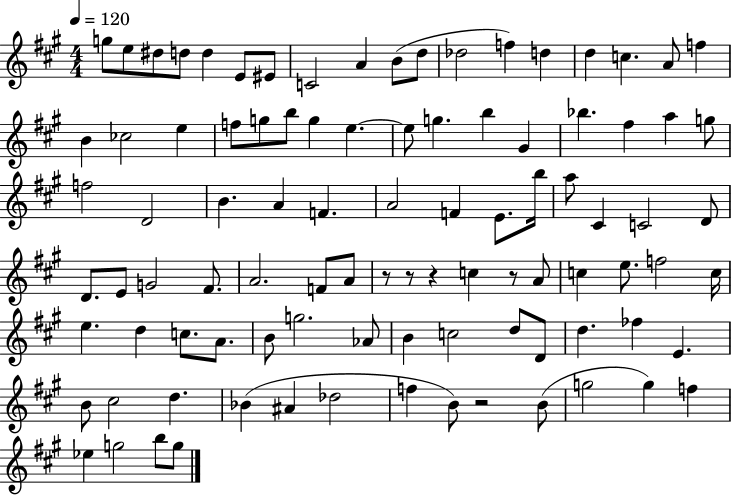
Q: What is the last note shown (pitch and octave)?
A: G5